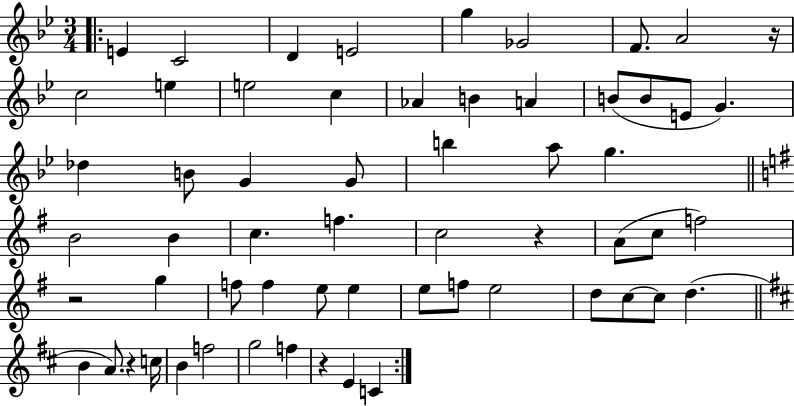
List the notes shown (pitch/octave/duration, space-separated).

E4/q C4/h D4/q E4/h G5/q Gb4/h F4/e. A4/h R/s C5/h E5/q E5/h C5/q Ab4/q B4/q A4/q B4/e B4/e E4/e G4/q. Db5/q B4/e G4/q G4/e B5/q A5/e G5/q. B4/h B4/q C5/q. F5/q. C5/h R/q A4/e C5/e F5/h R/h G5/q F5/e F5/q E5/e E5/q E5/e F5/e E5/h D5/e C5/e C5/e D5/q. B4/q A4/e. R/q C5/s B4/q F5/h G5/h F5/q R/q E4/q C4/q